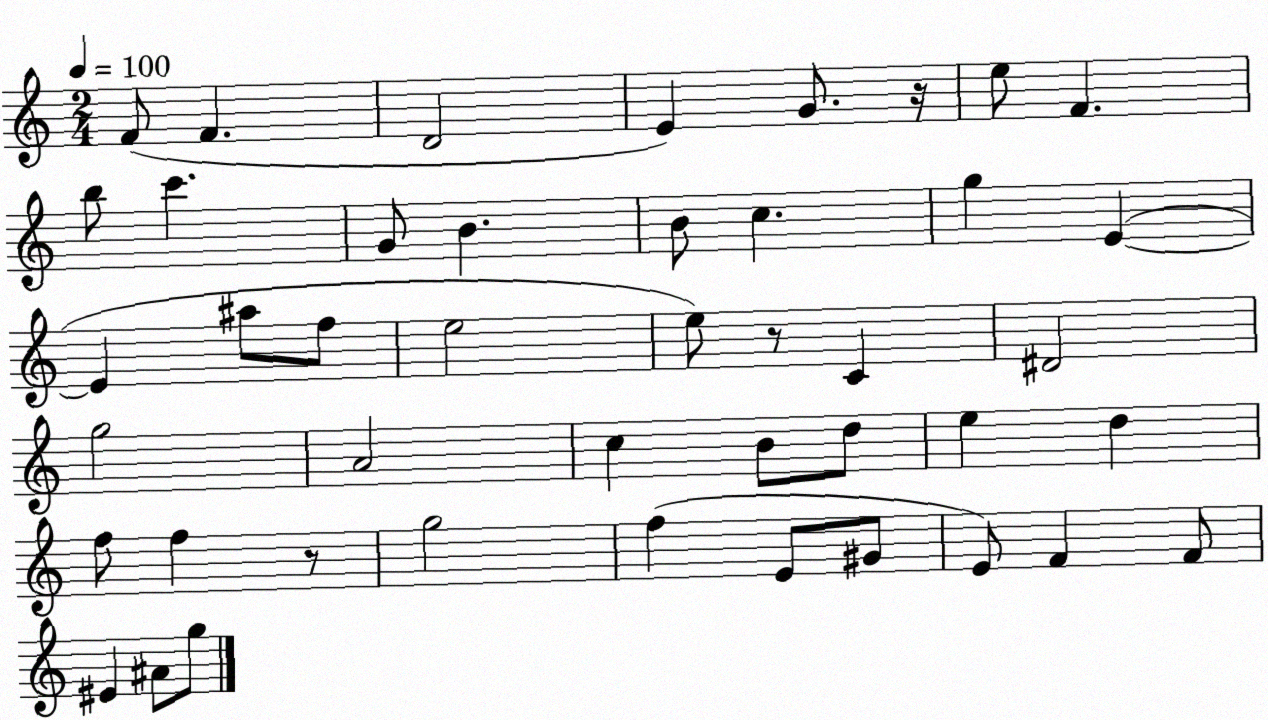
X:1
T:
M:2/4
L:1/8
Q:1/4=100
K:C
(F F3 | D4 | E2) G3/2 z/2 | e F3 |
b c'3 | G B3 | B c3 | g2 (E2- |
E2 ^a f | e4 | e) z C2 | ^D4 |
g4 | A4 | c2 B d | e2 d2 |
f f2 z | g4 | (f2 E ^G | E) F2 F |
^E2 ^A g |]